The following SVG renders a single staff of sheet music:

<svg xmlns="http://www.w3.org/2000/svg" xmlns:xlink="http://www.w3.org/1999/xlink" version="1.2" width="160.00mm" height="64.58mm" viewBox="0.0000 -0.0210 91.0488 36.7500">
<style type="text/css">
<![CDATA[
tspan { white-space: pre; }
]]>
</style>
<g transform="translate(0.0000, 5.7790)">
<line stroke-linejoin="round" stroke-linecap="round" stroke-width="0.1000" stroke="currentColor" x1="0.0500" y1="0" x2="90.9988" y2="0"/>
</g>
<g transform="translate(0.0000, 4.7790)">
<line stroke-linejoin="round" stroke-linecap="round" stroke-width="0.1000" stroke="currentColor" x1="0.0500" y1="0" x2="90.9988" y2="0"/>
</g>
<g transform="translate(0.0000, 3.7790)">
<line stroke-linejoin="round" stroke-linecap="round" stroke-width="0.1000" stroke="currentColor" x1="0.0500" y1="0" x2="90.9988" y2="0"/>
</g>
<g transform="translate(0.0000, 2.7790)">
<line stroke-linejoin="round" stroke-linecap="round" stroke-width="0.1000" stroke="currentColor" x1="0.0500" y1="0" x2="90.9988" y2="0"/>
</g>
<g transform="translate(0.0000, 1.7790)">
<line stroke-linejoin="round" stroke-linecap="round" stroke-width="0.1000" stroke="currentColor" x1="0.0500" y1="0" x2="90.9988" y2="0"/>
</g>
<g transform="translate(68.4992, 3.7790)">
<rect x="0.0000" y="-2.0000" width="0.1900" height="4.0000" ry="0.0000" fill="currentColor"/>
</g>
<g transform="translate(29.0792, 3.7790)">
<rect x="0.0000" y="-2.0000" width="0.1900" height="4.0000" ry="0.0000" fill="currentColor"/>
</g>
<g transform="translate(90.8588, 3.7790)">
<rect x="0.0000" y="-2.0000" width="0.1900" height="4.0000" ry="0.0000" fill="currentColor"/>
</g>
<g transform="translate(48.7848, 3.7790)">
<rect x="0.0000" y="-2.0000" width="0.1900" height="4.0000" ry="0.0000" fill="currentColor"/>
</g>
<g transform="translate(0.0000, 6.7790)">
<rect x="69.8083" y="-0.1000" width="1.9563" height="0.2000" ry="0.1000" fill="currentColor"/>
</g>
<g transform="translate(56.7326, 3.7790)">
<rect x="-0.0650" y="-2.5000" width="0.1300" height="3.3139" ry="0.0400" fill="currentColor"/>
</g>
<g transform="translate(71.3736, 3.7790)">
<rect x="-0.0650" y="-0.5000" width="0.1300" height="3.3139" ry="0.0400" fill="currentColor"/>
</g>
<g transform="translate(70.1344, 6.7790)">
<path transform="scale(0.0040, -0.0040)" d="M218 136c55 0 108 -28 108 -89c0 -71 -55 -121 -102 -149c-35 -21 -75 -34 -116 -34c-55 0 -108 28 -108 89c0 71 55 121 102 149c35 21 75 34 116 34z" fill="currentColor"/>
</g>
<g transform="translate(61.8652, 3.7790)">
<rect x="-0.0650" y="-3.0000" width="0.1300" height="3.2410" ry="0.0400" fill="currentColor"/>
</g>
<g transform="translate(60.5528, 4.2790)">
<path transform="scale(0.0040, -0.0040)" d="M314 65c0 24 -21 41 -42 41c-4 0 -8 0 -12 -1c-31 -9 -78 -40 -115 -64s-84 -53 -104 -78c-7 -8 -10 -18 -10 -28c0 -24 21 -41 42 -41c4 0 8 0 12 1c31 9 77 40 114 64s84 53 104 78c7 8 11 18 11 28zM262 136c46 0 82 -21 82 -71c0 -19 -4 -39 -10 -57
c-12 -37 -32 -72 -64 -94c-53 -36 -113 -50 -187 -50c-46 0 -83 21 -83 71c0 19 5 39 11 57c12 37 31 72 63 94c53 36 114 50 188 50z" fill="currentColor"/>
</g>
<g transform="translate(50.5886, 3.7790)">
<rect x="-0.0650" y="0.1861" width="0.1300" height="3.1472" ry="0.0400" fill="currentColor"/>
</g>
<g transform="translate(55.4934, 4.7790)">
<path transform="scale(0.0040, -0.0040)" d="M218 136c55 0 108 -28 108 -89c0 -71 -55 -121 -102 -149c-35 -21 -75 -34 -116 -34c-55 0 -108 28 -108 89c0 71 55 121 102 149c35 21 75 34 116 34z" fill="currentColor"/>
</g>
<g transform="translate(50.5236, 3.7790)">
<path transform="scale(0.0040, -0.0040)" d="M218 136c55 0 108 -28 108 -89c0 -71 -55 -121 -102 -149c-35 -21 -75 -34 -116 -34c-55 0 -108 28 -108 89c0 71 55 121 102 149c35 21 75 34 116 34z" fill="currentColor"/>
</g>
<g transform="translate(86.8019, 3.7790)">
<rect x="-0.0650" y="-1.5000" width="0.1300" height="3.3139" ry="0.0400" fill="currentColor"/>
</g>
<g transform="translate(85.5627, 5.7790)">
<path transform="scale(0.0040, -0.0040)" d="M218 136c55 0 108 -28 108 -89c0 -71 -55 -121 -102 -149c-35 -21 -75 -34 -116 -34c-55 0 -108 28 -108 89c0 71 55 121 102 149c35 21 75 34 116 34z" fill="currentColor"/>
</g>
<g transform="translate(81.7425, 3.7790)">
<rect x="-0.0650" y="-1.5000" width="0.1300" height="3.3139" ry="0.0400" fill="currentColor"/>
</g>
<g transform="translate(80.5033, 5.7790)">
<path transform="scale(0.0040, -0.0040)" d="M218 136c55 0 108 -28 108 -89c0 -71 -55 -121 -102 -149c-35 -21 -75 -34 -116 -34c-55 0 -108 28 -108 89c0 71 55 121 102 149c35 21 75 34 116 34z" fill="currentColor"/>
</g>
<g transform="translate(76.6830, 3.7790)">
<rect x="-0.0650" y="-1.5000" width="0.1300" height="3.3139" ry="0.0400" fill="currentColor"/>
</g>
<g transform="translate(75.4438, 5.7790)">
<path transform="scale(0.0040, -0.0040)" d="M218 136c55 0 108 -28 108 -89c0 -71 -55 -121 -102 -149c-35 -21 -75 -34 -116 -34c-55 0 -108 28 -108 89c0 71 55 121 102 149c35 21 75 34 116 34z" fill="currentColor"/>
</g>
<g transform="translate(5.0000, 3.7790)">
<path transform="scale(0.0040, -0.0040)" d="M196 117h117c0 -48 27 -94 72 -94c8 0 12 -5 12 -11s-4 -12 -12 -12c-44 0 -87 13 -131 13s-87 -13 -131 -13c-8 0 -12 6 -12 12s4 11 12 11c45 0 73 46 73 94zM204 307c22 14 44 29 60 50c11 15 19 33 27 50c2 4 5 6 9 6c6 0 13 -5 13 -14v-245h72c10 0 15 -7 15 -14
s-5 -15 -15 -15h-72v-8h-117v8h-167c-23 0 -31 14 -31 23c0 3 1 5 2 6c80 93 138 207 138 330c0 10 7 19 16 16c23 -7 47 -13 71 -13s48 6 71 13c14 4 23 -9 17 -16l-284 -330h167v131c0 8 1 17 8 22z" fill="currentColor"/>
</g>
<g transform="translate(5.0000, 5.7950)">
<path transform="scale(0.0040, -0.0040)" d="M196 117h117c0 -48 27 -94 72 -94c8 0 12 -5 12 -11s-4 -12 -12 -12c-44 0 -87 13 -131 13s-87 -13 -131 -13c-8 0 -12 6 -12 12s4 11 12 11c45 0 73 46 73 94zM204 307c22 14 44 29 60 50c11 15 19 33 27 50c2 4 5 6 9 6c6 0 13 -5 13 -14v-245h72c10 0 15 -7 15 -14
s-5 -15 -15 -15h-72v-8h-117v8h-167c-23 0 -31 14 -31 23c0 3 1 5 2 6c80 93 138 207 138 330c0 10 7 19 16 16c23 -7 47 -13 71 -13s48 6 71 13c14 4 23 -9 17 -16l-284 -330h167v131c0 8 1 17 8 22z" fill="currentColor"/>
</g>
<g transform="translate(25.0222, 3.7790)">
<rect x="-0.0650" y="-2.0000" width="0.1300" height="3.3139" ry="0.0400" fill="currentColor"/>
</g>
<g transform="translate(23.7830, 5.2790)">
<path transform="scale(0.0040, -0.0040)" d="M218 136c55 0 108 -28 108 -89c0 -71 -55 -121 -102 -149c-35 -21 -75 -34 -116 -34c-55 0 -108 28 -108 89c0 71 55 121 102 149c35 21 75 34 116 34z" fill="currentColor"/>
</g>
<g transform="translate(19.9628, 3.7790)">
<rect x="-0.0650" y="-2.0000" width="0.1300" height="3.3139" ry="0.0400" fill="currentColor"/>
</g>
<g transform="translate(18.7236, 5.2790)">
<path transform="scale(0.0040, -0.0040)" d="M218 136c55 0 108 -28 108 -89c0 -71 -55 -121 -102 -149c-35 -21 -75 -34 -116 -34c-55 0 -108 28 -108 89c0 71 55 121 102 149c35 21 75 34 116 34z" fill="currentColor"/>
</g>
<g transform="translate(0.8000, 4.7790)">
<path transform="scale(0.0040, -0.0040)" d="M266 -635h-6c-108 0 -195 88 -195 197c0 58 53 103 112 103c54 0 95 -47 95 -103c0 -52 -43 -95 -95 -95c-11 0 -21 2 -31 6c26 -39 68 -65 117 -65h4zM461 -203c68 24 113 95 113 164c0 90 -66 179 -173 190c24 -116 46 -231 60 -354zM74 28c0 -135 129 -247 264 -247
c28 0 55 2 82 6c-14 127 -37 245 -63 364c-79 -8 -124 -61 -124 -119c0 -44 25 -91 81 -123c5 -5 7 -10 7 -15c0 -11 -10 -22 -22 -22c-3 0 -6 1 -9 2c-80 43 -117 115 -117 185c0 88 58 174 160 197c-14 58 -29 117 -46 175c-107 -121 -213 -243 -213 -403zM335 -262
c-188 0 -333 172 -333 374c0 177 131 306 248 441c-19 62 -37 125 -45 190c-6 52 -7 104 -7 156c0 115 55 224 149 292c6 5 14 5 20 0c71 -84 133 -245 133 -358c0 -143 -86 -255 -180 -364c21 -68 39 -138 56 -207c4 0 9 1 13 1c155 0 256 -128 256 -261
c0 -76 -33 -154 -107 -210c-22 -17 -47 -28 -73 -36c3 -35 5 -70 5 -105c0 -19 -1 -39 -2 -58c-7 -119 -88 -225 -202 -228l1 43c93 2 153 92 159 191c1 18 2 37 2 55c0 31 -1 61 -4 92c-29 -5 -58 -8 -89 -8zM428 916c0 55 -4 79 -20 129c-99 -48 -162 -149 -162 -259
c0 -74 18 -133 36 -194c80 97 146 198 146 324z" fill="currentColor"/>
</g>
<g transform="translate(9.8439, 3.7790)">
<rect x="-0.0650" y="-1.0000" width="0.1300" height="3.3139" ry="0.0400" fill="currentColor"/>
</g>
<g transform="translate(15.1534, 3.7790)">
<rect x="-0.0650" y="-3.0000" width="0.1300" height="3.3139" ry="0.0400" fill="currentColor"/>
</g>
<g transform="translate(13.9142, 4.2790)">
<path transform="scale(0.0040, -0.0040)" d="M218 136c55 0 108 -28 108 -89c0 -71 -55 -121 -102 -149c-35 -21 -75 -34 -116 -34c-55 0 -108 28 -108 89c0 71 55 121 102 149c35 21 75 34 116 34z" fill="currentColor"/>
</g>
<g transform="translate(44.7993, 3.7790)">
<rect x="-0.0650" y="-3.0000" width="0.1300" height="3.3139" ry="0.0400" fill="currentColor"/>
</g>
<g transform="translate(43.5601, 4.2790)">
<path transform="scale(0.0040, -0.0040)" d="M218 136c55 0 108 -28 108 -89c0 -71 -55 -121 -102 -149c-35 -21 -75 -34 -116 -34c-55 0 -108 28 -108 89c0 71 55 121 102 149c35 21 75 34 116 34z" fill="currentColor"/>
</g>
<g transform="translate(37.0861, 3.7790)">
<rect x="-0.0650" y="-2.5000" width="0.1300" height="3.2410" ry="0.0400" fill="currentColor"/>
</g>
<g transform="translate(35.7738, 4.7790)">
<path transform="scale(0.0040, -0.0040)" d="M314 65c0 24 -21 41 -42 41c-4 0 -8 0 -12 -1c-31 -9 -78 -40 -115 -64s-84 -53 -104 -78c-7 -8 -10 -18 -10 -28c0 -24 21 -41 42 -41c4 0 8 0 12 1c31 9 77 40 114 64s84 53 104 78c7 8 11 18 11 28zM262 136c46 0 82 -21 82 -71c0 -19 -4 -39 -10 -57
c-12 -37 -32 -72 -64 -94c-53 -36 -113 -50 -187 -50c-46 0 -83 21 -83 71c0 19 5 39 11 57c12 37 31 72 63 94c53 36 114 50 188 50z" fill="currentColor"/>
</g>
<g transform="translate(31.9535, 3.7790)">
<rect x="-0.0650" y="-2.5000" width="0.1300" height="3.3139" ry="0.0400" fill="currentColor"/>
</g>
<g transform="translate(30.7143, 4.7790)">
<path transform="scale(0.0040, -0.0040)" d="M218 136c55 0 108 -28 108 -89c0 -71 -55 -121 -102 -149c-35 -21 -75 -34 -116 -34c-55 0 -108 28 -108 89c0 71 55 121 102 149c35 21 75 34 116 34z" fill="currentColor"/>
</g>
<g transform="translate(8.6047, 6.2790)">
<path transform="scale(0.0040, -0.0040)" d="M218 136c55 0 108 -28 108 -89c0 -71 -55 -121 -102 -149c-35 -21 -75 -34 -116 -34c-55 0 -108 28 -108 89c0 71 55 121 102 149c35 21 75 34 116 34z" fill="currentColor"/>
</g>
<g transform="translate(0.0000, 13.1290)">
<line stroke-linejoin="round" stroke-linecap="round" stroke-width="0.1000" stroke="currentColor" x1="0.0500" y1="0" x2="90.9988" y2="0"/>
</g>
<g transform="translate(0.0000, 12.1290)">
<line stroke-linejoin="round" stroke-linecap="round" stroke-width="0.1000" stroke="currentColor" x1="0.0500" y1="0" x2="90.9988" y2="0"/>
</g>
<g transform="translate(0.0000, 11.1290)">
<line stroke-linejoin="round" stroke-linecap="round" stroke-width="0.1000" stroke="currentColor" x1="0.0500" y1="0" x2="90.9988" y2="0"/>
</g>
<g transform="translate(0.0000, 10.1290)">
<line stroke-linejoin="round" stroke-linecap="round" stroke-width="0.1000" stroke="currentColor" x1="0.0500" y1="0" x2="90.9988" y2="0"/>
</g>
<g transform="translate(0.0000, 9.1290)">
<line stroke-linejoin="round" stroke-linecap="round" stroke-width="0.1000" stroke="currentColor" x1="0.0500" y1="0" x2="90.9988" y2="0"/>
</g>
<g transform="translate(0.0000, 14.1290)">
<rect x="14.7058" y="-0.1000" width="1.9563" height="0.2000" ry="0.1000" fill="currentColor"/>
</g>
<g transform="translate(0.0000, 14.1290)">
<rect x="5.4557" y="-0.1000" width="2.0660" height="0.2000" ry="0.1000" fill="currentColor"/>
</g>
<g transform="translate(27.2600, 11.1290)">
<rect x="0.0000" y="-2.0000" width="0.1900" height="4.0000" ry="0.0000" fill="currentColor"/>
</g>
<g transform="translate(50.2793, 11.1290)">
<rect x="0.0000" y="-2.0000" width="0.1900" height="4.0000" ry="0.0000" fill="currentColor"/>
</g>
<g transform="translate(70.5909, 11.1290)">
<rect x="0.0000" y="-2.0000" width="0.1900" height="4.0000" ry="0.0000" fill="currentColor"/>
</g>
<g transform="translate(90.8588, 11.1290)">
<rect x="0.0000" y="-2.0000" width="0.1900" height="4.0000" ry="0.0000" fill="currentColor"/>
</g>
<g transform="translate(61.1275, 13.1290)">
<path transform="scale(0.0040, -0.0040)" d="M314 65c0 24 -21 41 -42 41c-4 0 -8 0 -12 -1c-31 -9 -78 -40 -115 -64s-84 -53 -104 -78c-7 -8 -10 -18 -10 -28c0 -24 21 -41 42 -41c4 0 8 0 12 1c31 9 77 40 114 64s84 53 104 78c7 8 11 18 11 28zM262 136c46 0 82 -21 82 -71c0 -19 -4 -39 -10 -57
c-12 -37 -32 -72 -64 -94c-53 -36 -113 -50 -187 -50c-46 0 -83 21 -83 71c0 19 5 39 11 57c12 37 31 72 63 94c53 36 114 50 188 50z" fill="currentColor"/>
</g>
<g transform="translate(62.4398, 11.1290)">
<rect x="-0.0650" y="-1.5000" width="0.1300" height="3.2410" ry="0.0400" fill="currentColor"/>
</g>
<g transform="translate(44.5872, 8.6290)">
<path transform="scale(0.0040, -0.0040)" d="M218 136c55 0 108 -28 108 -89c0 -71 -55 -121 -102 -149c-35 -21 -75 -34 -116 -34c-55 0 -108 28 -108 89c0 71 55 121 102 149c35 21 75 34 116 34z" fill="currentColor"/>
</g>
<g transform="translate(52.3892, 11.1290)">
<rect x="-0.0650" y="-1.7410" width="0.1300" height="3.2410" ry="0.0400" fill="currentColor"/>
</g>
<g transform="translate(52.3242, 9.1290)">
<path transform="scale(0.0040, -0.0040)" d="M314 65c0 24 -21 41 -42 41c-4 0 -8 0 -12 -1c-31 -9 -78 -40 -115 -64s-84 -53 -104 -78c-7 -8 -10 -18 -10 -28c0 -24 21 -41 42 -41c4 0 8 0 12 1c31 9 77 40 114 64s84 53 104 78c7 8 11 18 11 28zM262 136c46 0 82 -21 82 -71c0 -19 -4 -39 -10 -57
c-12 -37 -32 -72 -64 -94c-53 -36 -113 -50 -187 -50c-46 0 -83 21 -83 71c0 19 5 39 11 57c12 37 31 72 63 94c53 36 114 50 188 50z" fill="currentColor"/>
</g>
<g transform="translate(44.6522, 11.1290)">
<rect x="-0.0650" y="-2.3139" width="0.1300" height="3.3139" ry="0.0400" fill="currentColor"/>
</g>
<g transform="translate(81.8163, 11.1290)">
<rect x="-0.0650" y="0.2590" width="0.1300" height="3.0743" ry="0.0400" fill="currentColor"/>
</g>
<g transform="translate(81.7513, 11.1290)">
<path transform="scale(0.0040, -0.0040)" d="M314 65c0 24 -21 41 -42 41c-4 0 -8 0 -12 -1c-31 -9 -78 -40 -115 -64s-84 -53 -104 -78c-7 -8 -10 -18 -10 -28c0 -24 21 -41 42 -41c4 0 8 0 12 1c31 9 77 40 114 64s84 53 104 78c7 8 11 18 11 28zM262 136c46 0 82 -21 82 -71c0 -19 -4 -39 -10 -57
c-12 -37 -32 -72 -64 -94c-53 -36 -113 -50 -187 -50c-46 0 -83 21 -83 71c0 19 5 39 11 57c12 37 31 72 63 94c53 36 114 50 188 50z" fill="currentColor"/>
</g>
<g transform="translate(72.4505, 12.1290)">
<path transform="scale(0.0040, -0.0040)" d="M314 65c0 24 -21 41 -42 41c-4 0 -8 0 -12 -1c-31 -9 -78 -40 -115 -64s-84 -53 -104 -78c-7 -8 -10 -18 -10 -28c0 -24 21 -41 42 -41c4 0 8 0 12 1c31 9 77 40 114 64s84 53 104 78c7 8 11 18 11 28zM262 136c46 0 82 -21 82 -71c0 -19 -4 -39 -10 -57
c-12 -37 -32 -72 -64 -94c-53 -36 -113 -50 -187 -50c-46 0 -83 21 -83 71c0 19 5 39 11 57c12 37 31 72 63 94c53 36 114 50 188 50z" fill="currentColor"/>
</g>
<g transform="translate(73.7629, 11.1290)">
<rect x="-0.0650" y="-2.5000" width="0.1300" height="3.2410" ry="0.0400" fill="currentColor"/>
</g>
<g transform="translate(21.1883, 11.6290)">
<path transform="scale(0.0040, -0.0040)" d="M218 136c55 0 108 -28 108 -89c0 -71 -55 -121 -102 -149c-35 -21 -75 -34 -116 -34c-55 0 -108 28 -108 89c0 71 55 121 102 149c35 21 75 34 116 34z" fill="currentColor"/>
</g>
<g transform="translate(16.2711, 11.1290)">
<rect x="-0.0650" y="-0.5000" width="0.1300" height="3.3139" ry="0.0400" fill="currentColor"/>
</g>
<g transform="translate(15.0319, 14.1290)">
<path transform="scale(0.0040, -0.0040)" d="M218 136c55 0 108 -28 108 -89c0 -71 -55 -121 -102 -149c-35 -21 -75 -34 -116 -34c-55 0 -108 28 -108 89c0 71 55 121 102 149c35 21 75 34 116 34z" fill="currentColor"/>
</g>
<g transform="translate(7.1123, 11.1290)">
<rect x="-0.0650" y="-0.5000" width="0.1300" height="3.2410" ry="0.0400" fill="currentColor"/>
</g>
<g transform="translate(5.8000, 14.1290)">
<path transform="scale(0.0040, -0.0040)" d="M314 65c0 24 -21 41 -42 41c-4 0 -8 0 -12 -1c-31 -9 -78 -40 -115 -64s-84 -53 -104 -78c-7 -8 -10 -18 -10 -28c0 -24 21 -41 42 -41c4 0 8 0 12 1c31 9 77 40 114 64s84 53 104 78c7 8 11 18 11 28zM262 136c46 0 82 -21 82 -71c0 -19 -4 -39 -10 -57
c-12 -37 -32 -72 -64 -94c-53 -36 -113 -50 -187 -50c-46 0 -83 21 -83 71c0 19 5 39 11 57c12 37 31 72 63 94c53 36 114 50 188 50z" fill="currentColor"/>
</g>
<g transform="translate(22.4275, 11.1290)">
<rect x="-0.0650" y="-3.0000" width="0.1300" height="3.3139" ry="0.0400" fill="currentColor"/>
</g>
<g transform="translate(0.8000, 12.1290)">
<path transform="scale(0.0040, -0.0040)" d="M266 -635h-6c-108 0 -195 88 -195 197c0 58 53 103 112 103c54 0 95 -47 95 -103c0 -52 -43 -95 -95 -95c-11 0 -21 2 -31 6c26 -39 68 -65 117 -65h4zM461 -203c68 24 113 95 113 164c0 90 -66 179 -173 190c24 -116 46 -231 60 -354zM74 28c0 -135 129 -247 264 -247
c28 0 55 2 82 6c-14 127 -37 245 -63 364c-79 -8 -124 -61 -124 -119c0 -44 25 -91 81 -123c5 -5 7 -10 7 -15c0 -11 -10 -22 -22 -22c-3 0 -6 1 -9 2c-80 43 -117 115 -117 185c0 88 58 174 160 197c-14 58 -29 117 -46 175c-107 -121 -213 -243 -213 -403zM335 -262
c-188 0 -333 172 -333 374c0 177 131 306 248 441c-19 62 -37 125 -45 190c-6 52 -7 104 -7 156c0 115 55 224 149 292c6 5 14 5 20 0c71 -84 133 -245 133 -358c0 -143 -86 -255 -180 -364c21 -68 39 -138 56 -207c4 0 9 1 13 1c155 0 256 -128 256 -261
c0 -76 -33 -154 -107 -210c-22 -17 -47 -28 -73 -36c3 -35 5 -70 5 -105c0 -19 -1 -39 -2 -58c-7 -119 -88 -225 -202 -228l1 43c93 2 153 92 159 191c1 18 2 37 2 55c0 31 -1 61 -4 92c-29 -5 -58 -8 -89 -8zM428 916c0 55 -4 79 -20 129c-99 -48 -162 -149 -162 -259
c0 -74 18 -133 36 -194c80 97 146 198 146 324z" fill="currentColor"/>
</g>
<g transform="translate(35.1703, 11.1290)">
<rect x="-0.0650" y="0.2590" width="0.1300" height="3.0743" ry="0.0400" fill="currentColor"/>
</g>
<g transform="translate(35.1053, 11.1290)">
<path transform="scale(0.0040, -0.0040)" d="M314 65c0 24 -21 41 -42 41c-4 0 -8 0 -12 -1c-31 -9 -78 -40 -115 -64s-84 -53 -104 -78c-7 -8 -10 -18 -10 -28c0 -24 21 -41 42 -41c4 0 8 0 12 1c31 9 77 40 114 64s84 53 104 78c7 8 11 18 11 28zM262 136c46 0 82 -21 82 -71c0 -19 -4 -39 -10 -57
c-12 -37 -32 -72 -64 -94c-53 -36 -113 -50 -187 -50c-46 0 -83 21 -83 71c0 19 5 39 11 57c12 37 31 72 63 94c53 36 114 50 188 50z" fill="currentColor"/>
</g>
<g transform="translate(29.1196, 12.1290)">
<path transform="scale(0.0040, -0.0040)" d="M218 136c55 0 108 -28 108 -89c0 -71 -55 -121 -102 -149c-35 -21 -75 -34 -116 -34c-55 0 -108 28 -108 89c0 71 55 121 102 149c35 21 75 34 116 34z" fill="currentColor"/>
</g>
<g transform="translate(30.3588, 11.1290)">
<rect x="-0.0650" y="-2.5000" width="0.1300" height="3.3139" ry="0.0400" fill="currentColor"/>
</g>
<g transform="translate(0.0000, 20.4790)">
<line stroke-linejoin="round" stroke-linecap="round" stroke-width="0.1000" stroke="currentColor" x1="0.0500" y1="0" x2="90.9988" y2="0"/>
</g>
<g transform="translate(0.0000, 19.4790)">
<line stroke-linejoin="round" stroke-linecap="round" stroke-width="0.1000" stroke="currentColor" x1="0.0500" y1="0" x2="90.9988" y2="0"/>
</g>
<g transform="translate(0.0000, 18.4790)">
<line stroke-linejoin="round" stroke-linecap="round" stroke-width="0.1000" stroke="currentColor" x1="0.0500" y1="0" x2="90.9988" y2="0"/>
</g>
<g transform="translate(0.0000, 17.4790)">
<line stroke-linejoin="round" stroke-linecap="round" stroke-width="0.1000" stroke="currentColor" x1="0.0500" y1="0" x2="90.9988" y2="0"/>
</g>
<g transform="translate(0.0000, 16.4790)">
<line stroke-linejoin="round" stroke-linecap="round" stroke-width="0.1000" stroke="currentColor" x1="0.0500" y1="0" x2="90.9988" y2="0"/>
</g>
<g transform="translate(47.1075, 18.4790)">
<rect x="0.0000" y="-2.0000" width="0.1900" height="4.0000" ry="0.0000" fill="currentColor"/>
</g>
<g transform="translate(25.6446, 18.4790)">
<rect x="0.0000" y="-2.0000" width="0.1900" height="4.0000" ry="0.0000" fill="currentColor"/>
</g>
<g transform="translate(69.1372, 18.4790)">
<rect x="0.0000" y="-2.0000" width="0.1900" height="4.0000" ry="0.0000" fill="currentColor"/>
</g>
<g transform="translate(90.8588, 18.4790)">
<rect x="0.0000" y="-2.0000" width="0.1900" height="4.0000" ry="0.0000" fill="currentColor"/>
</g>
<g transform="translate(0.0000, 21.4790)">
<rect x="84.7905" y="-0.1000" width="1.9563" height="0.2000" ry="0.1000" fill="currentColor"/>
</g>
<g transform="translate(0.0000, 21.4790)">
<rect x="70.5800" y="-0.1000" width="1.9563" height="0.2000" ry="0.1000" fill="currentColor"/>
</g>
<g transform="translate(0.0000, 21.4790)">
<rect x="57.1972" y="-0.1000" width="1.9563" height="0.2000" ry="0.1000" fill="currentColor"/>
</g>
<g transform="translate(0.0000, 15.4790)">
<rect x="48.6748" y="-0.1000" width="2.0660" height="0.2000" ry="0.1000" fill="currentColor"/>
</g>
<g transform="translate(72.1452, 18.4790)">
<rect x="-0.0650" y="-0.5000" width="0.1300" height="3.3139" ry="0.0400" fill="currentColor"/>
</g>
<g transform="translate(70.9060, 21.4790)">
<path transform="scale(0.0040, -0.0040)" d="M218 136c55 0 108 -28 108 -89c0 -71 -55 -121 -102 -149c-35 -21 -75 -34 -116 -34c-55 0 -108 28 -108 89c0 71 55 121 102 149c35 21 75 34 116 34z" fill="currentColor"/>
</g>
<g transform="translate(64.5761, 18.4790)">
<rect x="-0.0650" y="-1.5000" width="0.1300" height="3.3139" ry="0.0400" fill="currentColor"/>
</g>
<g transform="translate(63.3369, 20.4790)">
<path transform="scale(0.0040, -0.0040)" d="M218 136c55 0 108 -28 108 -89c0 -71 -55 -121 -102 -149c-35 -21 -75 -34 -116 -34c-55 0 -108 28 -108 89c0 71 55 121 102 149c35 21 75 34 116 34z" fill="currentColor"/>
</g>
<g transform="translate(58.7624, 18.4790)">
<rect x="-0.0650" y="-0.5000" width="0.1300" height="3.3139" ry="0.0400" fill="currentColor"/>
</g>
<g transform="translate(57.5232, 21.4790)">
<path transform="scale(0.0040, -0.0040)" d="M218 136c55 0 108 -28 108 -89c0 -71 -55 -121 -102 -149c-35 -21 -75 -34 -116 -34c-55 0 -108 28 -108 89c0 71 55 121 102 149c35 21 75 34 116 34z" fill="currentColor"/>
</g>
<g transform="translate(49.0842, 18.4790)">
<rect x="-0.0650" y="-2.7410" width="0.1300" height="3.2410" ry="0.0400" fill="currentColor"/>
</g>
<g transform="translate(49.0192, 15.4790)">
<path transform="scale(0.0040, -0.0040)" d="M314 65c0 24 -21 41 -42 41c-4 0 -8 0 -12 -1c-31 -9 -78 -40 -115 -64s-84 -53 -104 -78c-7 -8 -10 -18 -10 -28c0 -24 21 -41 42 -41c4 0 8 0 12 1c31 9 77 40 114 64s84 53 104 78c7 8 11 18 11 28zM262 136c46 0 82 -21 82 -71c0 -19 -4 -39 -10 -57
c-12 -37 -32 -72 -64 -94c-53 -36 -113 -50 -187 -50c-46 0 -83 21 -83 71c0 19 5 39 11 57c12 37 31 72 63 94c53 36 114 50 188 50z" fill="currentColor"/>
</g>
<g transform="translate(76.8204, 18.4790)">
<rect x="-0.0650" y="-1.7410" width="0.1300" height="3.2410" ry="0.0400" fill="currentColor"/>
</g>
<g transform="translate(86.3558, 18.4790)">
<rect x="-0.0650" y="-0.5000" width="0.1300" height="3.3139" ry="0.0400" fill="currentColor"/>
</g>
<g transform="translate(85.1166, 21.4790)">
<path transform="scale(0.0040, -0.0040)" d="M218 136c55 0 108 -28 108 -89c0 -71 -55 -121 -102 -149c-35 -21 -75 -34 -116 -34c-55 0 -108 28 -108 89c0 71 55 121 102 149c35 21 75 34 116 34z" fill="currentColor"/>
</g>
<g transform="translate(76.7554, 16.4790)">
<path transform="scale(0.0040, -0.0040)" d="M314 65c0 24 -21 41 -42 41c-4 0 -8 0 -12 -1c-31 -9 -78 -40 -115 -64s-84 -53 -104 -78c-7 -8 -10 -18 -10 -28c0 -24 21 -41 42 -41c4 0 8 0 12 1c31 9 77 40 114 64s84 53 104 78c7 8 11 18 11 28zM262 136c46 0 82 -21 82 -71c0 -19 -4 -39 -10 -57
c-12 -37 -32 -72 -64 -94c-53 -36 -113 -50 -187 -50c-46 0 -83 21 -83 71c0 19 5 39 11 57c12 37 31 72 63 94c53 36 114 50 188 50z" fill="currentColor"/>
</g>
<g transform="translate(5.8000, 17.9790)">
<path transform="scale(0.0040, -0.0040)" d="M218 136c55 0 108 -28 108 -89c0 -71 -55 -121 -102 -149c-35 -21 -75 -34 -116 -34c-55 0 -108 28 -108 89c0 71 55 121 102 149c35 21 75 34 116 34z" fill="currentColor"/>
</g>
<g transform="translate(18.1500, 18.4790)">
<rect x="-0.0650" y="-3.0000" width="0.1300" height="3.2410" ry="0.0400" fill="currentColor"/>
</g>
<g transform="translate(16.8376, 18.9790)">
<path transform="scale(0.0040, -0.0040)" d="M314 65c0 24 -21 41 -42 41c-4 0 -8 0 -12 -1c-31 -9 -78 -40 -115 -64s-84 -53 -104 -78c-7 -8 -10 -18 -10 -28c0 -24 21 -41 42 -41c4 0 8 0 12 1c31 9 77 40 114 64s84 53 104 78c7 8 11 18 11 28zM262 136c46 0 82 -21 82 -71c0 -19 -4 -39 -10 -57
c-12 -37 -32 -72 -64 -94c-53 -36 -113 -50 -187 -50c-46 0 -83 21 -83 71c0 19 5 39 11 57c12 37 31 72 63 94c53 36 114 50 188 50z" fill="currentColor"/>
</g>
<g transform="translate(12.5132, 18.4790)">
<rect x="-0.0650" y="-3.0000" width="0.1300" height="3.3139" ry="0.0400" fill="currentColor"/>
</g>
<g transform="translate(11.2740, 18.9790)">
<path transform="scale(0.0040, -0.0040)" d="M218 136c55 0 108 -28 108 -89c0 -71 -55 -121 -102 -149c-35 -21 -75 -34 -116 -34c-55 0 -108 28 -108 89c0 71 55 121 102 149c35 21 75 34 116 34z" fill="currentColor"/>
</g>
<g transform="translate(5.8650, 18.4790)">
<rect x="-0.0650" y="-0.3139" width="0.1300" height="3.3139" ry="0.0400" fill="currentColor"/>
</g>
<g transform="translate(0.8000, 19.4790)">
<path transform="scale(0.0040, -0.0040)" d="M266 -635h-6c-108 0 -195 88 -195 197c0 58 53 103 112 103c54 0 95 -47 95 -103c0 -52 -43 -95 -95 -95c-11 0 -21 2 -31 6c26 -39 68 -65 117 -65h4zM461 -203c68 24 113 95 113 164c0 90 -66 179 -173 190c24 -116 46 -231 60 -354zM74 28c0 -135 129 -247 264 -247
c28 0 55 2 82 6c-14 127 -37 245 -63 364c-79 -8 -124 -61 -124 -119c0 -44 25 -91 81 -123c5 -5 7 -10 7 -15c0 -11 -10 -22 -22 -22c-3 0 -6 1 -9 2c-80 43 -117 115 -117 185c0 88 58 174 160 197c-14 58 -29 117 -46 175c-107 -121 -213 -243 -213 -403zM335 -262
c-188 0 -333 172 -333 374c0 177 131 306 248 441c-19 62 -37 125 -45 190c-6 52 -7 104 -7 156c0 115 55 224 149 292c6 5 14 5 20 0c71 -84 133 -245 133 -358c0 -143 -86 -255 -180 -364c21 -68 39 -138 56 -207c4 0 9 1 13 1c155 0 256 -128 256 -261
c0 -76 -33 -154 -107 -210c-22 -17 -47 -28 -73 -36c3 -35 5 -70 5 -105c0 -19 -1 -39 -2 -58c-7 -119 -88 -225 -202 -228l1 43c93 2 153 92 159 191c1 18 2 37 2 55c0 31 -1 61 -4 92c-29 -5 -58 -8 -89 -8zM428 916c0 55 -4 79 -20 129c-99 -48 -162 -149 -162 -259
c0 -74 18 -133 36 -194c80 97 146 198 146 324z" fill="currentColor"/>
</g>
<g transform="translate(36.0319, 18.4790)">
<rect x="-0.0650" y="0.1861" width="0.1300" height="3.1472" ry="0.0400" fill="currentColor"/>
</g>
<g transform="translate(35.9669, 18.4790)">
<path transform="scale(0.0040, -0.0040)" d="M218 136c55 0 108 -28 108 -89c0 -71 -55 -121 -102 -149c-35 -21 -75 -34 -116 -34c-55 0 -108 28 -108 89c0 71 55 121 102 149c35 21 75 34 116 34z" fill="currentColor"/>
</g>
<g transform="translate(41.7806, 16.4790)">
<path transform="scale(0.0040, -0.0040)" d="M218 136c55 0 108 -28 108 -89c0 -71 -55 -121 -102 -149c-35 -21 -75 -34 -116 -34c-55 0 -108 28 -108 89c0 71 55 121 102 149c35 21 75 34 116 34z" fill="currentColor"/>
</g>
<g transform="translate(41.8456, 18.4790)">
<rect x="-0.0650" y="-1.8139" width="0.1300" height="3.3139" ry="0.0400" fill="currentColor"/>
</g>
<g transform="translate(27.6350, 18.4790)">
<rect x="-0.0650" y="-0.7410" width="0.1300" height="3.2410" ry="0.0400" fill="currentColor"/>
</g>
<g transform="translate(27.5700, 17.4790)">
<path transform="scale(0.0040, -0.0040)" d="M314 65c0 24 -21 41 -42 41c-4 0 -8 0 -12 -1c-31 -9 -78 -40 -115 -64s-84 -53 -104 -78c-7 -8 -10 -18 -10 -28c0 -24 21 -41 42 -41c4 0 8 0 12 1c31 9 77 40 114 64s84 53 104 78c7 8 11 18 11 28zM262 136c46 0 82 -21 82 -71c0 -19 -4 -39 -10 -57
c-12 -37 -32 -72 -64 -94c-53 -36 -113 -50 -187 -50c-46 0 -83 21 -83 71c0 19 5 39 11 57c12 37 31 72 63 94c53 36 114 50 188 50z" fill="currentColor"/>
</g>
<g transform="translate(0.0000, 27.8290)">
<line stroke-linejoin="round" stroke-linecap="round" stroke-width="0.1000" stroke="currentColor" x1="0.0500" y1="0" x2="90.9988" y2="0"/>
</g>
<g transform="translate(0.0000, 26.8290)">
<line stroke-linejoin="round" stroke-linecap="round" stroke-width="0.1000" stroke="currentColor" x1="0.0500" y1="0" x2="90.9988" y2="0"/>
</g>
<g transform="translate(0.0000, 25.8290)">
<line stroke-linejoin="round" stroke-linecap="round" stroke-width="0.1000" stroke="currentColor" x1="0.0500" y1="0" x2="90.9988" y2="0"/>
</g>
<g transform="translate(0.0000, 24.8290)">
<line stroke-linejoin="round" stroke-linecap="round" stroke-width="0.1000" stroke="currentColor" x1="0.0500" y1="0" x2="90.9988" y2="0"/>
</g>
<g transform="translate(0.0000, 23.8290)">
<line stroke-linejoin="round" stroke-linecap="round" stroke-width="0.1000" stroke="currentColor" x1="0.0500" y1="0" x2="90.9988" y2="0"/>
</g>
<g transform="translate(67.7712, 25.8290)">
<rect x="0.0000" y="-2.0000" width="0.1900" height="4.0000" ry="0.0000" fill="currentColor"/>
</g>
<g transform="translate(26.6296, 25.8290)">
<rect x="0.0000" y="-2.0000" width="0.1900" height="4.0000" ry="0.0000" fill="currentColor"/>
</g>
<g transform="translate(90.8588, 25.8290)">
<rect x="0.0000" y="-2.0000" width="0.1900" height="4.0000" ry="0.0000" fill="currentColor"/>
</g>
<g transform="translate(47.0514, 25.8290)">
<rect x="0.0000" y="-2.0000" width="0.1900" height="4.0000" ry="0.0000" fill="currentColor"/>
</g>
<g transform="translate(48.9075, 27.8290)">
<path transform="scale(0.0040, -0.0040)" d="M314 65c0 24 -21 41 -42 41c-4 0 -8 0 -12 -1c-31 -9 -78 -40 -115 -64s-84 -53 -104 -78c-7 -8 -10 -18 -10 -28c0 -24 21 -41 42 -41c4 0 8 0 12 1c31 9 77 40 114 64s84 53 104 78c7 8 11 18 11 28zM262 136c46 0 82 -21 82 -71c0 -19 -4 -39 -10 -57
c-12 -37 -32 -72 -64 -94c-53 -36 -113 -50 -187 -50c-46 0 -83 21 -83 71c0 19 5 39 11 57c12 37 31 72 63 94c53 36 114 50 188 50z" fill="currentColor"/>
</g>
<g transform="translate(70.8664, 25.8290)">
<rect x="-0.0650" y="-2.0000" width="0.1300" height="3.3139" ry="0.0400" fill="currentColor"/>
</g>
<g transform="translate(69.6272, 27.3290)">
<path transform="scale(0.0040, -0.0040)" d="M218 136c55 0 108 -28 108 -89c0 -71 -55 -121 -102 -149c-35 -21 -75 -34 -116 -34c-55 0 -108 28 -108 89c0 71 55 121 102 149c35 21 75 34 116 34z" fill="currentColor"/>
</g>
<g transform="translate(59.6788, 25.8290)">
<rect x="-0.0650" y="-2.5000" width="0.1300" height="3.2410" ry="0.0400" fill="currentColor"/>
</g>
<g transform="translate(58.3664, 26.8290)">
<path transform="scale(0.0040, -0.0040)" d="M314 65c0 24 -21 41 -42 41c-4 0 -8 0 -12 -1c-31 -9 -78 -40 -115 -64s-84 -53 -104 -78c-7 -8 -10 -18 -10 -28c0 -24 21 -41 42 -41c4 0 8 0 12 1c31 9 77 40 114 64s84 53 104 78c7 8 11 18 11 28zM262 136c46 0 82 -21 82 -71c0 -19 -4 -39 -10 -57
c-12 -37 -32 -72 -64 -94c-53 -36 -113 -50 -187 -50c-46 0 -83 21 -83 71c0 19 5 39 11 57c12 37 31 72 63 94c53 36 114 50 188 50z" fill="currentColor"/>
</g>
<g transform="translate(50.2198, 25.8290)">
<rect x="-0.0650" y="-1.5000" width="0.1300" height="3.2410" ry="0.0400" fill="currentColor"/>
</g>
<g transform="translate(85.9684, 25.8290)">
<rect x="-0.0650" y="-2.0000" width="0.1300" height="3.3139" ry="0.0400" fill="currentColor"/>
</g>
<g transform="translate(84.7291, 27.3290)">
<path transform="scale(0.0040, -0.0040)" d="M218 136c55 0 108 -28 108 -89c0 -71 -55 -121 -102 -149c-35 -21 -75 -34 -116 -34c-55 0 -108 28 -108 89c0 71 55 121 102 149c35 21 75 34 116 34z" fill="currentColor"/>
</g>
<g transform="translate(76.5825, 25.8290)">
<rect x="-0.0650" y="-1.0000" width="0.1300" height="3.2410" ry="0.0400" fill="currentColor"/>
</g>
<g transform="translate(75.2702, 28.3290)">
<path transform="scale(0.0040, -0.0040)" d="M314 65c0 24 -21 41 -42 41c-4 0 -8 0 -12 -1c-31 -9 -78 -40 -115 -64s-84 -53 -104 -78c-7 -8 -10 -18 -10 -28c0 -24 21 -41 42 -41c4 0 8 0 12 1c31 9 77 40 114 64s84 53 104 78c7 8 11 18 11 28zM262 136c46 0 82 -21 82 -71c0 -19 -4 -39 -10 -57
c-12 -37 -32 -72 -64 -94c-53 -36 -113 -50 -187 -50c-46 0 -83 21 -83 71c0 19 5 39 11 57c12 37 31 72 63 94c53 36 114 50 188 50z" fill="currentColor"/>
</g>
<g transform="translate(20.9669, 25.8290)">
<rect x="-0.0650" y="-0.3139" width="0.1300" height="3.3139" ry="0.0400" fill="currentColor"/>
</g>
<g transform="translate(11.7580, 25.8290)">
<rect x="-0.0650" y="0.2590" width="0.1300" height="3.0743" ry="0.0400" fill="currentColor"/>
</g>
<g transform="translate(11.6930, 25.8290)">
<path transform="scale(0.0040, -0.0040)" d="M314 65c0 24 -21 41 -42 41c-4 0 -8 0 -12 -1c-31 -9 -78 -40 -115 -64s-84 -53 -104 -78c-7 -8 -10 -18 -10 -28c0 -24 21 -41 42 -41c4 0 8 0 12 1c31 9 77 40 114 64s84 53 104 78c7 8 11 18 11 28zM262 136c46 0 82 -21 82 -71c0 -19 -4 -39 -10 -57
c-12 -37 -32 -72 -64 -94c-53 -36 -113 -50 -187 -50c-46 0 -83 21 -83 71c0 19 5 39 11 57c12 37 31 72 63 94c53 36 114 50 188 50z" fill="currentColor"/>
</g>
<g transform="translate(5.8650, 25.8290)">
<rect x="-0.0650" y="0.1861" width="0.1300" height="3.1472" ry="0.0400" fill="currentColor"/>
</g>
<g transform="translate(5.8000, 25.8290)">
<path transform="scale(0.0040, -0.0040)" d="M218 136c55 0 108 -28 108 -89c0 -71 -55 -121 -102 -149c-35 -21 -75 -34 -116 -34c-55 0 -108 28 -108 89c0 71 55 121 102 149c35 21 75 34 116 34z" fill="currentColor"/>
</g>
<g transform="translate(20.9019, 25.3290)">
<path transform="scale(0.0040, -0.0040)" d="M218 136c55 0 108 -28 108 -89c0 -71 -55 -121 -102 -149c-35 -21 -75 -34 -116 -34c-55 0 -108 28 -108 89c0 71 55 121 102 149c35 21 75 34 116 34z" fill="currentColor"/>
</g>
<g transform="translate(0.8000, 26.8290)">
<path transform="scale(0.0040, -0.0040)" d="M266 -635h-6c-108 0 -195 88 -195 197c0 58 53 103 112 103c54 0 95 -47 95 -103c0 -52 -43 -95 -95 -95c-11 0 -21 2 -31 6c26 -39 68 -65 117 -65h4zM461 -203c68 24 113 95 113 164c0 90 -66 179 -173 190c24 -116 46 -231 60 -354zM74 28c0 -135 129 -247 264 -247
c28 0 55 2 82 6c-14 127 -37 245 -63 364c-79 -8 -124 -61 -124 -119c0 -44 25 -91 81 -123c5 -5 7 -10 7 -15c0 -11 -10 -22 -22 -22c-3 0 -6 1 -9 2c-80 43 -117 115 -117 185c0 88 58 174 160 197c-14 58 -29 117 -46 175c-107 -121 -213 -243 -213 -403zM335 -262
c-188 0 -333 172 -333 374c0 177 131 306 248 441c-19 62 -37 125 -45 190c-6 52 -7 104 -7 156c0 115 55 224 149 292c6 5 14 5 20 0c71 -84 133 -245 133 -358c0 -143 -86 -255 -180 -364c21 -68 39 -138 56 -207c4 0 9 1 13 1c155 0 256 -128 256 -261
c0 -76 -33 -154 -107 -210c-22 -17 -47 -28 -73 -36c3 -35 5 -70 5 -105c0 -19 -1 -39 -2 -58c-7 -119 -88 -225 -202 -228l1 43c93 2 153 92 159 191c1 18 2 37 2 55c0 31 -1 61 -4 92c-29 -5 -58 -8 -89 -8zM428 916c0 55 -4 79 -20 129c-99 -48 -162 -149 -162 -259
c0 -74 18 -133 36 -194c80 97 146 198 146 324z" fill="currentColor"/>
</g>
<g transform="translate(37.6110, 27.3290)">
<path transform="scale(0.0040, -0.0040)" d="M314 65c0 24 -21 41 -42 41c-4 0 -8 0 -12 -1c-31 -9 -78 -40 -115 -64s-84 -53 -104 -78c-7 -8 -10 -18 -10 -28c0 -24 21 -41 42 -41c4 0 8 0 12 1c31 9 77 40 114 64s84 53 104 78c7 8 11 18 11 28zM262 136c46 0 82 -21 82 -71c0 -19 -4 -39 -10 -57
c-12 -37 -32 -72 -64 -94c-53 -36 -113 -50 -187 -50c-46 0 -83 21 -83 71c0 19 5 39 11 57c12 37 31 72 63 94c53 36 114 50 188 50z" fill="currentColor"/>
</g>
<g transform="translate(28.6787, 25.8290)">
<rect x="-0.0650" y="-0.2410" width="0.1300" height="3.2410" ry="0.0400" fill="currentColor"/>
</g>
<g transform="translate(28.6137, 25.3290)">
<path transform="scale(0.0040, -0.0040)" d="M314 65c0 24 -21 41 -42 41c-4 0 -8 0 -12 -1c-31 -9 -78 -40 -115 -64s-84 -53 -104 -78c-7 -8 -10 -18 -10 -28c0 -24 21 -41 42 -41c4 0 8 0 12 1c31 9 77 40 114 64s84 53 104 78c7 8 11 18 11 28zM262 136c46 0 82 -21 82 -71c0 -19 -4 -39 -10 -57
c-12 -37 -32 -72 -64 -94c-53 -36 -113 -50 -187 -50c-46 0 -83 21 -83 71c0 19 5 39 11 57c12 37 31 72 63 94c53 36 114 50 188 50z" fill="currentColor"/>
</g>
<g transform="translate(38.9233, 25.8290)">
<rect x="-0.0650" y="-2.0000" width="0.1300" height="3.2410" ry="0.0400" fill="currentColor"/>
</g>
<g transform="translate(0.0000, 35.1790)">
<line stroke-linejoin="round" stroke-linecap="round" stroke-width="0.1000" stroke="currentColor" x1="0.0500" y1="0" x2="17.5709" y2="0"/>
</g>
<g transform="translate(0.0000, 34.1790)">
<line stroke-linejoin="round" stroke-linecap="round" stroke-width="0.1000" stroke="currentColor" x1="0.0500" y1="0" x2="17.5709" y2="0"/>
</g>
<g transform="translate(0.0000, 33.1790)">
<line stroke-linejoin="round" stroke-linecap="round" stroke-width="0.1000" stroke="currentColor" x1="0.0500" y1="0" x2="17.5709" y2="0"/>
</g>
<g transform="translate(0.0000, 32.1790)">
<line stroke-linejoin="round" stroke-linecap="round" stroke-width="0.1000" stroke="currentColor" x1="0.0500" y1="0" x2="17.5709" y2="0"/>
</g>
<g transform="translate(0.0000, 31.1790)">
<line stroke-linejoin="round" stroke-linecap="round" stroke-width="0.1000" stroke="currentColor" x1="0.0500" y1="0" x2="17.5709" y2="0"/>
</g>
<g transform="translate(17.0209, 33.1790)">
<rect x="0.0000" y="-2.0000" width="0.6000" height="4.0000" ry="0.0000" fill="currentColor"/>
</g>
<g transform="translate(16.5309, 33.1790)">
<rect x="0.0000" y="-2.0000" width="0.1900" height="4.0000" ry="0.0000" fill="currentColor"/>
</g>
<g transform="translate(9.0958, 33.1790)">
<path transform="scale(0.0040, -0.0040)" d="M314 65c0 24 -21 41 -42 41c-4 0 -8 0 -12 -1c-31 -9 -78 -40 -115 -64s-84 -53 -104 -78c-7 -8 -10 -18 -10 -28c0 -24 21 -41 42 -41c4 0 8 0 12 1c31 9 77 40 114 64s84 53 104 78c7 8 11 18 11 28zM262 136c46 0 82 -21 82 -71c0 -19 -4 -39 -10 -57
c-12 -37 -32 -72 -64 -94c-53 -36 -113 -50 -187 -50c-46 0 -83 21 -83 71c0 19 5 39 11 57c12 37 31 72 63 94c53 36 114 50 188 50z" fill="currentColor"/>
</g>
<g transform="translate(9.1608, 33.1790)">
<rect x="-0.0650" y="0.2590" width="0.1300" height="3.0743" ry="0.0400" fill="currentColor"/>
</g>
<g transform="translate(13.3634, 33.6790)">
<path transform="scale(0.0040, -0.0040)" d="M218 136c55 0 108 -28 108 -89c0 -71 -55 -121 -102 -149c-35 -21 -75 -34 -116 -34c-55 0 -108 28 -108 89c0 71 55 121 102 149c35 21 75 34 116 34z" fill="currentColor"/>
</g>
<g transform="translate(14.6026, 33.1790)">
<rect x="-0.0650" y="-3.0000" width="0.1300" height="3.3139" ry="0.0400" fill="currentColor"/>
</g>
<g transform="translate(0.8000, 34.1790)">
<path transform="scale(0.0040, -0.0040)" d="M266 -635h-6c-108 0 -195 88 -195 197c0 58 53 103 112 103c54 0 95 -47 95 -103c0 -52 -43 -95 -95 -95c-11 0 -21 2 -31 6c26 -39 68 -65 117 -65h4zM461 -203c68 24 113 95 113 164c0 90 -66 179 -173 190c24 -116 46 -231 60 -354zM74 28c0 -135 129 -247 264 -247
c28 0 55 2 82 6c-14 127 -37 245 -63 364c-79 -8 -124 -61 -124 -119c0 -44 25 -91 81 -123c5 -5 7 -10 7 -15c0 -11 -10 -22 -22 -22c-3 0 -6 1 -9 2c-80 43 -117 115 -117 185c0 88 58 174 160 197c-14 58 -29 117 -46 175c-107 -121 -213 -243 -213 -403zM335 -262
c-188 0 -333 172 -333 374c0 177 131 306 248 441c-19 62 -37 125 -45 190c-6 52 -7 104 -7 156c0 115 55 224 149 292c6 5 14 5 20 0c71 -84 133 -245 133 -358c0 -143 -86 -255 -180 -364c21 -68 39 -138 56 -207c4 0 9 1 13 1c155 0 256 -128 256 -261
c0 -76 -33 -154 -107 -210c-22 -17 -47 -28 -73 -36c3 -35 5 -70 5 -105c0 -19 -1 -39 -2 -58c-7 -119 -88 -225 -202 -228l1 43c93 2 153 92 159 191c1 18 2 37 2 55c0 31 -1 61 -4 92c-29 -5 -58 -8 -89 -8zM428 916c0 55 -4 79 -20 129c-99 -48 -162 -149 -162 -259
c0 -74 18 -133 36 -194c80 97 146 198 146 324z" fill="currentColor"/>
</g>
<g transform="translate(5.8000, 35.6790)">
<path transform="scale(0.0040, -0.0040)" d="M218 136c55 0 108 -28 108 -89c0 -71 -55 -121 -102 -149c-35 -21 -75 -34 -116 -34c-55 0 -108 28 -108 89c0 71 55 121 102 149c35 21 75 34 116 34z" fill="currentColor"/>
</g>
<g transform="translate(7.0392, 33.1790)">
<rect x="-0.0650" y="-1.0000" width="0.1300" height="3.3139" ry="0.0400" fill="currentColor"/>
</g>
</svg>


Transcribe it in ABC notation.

X:1
T:
M:4/4
L:1/8
K:C
D2 A2 F2 F2 | G2 G4 A2 | B2 G2 A4 | C2 E2 E2 E2 |
C4 C2 A2 | G2 B4 g2 | f4 E4 | G4 B4 |
c2 A2 A4 | d4 B2 f2 | a4 C2 E2 | C2 f4 C2 |
B2 B4 c2 | c4 F4 | E4 G4 | F2 D4 F2 |
D2 B4 A2 |]